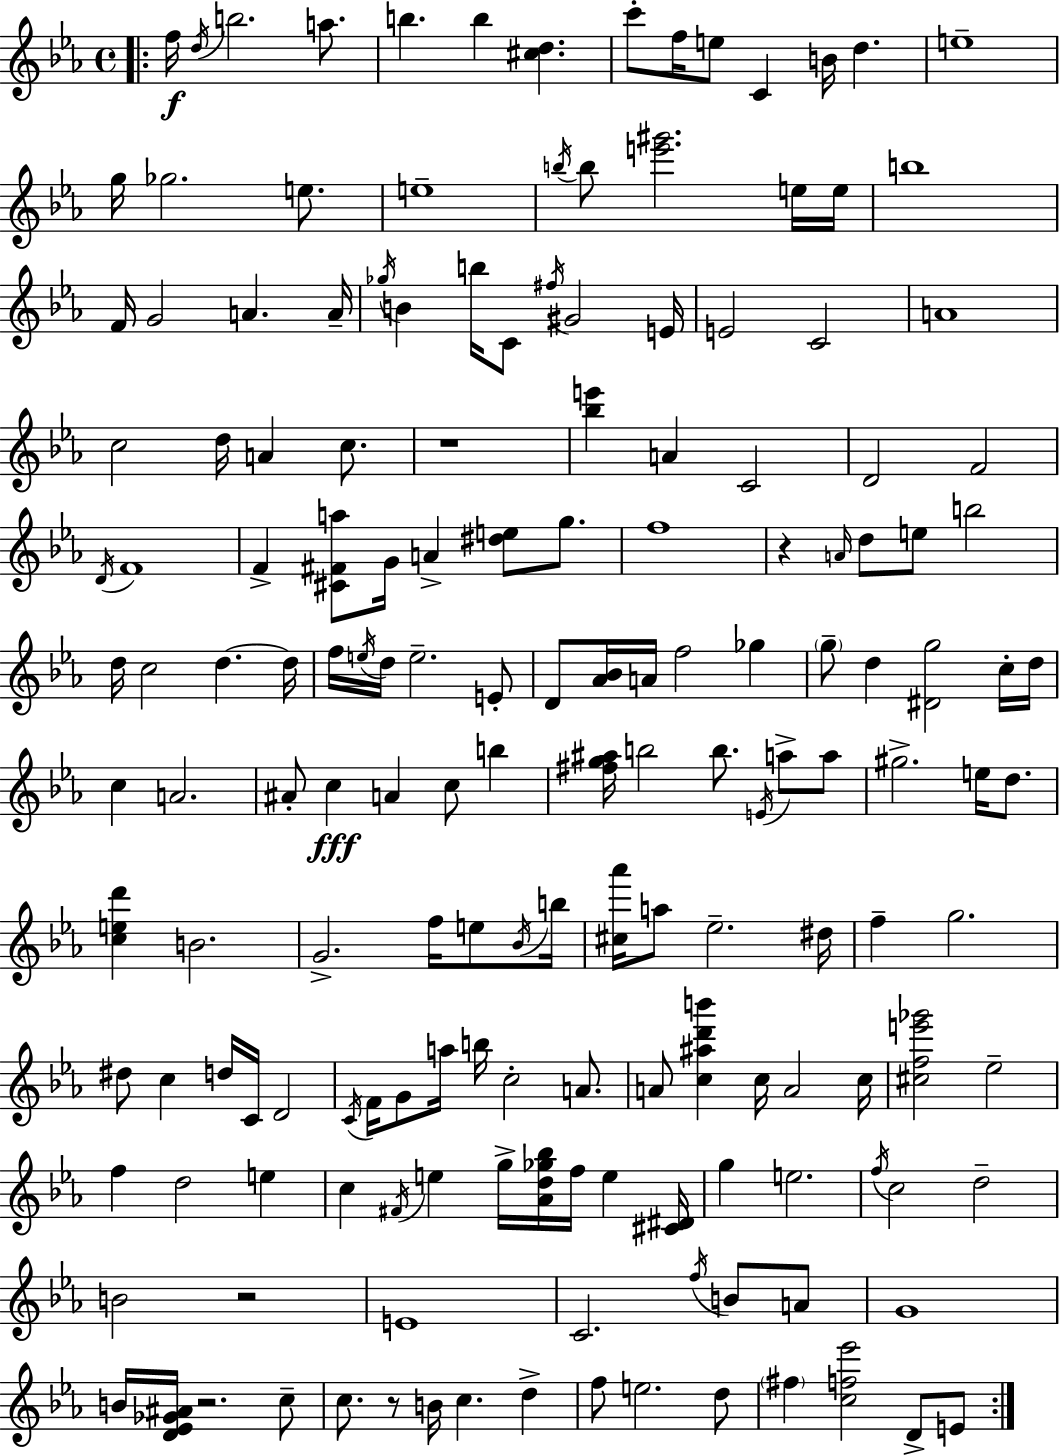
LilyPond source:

{
  \clef treble
  \time 4/4
  \defaultTimeSignature
  \key ees \major
  \repeat volta 2 { \bar ".|:" f''16\f \acciaccatura { d''16 } b''2. a''8. | b''4. b''4 <cis'' d''>4. | c'''8-. f''16 e''8 c'4 b'16 d''4. | e''1-- | \break g''16 ges''2. e''8. | e''1-- | \acciaccatura { b''16 } b''8 <e''' gis'''>2. e''16 e''16 | b''1 | \break f'16 g'2 a'4. a'16-- | \acciaccatura { ges''16 } b'4 b''16 c'8 \acciaccatura { fis''16 } gis'2 e'16 | e'2 c'2 | a'1 | \break c''2 d''16 a'4 c''8. | r1 | <bes'' e'''>4 a'4 c'2 | d'2 f'2 | \break \acciaccatura { d'16 } f'1 | f'4-> <cis' fis' a''>8 g'16 a'4-> <dis'' e''>8 g''8. | f''1 | r4 \grace { a'16 } d''8 e''8 b''2 | \break d''16 c''2 d''4.~ d''16 | f''16 \acciaccatura { e''16 } d''16 e''2.-- e'8-. | d'8 <aes' bes'>16 a'16 f''2 ges''4 | \parenthesize g''8-- d''4 <dis' g''>2 c''16-. d''16 | \break c''4 a'2. | ais'8-. c''4\fff a'4 c''8 b''4 | <fis'' g'' ais''>16 b''2 b''8. \acciaccatura { e'16 } a''8-> a''8 | gis''2.-> e''16 d''8. | \break <c'' e'' d'''>4 b'2. | g'2.-> f''16 e''8 \acciaccatura { bes'16 } b''16 | <cis'' aes'''>16 a''8 ees''2.-- dis''16 | f''4-- g''2. | \break dis''8 c''4 d''16 c'16 d'2 | \acciaccatura { c'16 } f'16 g'8 a''16 b''16 c''2-. a'8. | a'8 <c'' ais'' d''' b'''>4 c''16 a'2 c''16 | <cis'' f'' e''' ges'''>2 ees''2-- | \break f''4 d''2 e''4 | c''4 \acciaccatura { fis'16 } e''4 g''16-> <aes' d'' ges'' bes''>16 f''16 e''4 <cis' dis'>16 | g''4 e''2. | \acciaccatura { f''16 } c''2 d''2-- | \break b'2 r2 | e'1 | c'2. \acciaccatura { f''16 } b'8 a'8 | g'1 | \break b'16 <d' ees' ges' ais'>16 r2. c''8-- | c''8. r8 b'16 c''4. d''4-> | f''8 e''2. d''8 | \parenthesize fis''4 <c'' f'' ees'''>2 d'8-> e'8 | \break }
}